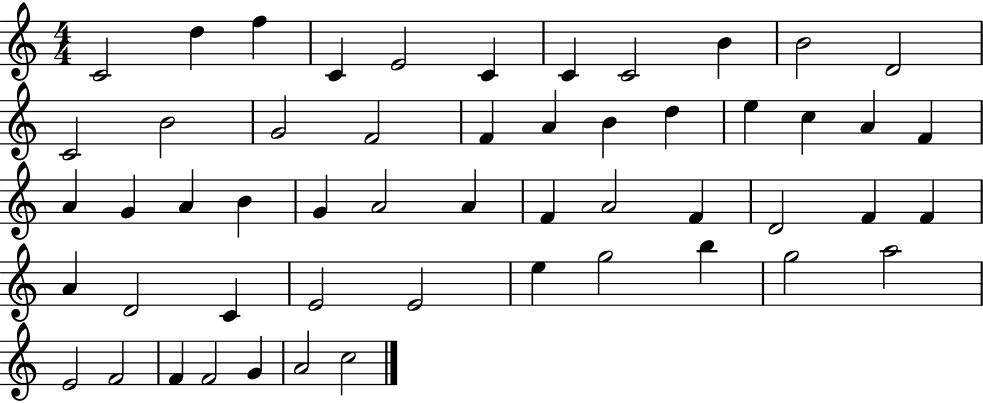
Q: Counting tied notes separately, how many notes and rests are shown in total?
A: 53